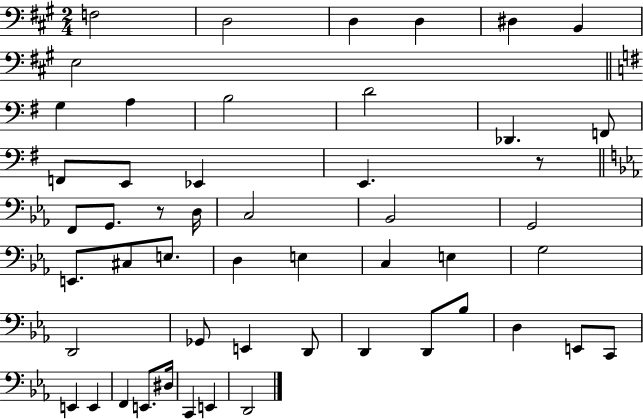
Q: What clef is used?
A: bass